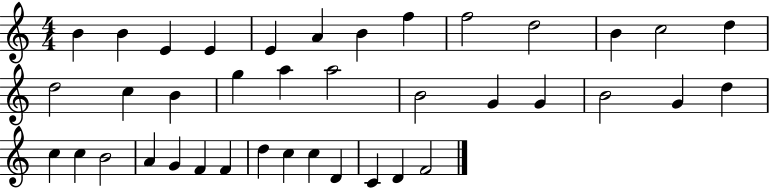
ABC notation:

X:1
T:
M:4/4
L:1/8
K:C
B2 B2 E2 E2 | E2 A2 B2 f2 | f4 d4 | B2 c4 d2 |
d4 c2 B2 | g2 a2 a4 | B4 G2 G2 | B4 G2 d2 |
c2 c2 B4 | A2 G2 F2 F2 | d2 c2 c2 D2 | C2 D2 F4 |]